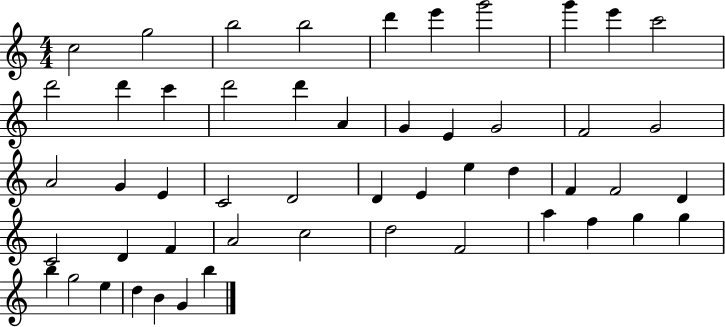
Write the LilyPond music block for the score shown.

{
  \clef treble
  \numericTimeSignature
  \time 4/4
  \key c \major
  c''2 g''2 | b''2 b''2 | d'''4 e'''4 g'''2 | g'''4 e'''4 c'''2 | \break d'''2 d'''4 c'''4 | d'''2 d'''4 a'4 | g'4 e'4 g'2 | f'2 g'2 | \break a'2 g'4 e'4 | c'2 d'2 | d'4 e'4 e''4 d''4 | f'4 f'2 d'4 | \break c'2 d'4 f'4 | a'2 c''2 | d''2 f'2 | a''4 f''4 g''4 g''4 | \break b''4 g''2 e''4 | d''4 b'4 g'4 b''4 | \bar "|."
}